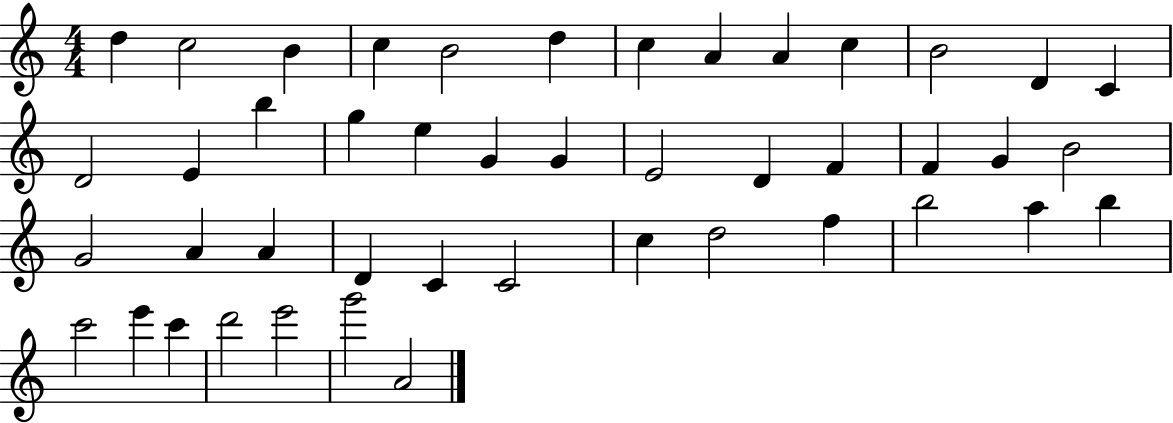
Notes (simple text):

D5/q C5/h B4/q C5/q B4/h D5/q C5/q A4/q A4/q C5/q B4/h D4/q C4/q D4/h E4/q B5/q G5/q E5/q G4/q G4/q E4/h D4/q F4/q F4/q G4/q B4/h G4/h A4/q A4/q D4/q C4/q C4/h C5/q D5/h F5/q B5/h A5/q B5/q C6/h E6/q C6/q D6/h E6/h G6/h A4/h